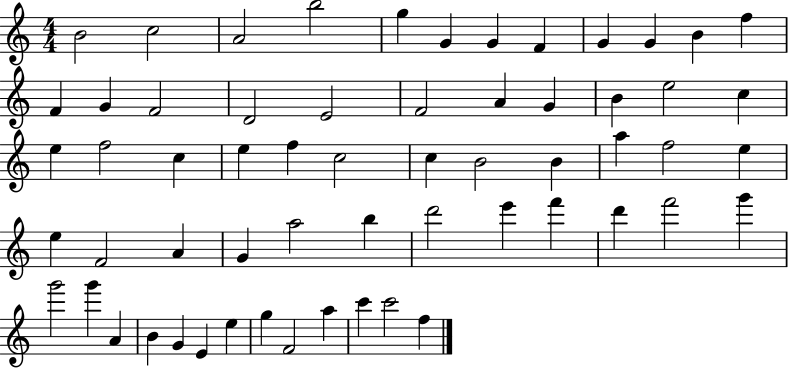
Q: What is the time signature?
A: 4/4